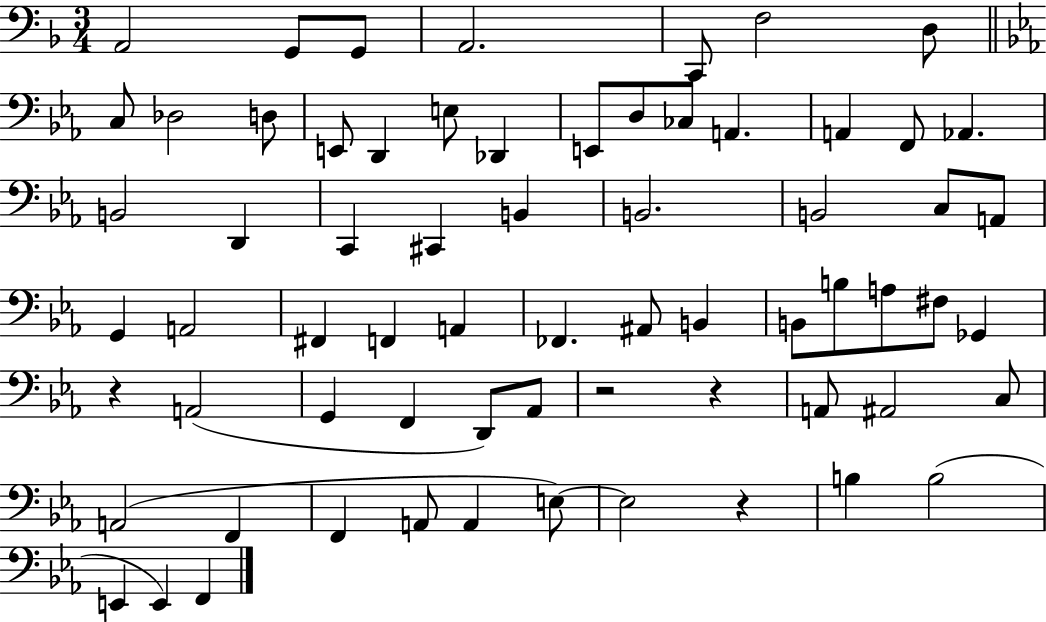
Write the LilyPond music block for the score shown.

{
  \clef bass
  \numericTimeSignature
  \time 3/4
  \key f \major
  a,2 g,8 g,8 | a,2. | c,8 f2 d8 | \bar "||" \break \key c \minor c8 des2 d8 | e,8 d,4 e8 des,4 | e,8 d8 ces8 a,4. | a,4 f,8 aes,4. | \break b,2 d,4 | c,4 cis,4 b,4 | b,2. | b,2 c8 a,8 | \break g,4 a,2 | fis,4 f,4 a,4 | fes,4. ais,8 b,4 | b,8 b8 a8 fis8 ges,4 | \break r4 a,2( | g,4 f,4 d,8) aes,8 | r2 r4 | a,8 ais,2 c8 | \break a,2( f,4 | f,4 a,8 a,4 e8~) | e2 r4 | b4 b2( | \break e,4 e,4) f,4 | \bar "|."
}